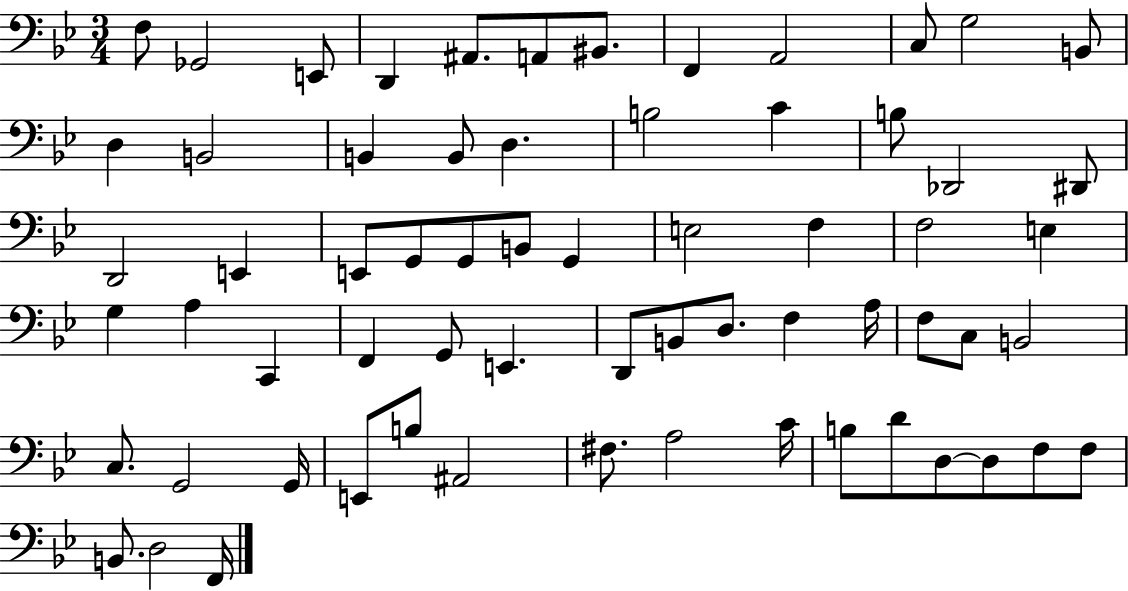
F3/e Gb2/h E2/e D2/q A#2/e. A2/e B#2/e. F2/q A2/h C3/e G3/h B2/e D3/q B2/h B2/q B2/e D3/q. B3/h C4/q B3/e Db2/h D#2/e D2/h E2/q E2/e G2/e G2/e B2/e G2/q E3/h F3/q F3/h E3/q G3/q A3/q C2/q F2/q G2/e E2/q. D2/e B2/e D3/e. F3/q A3/s F3/e C3/e B2/h C3/e. G2/h G2/s E2/e B3/e A#2/h F#3/e. A3/h C4/s B3/e D4/e D3/e D3/e F3/e F3/e B2/e. D3/h F2/s